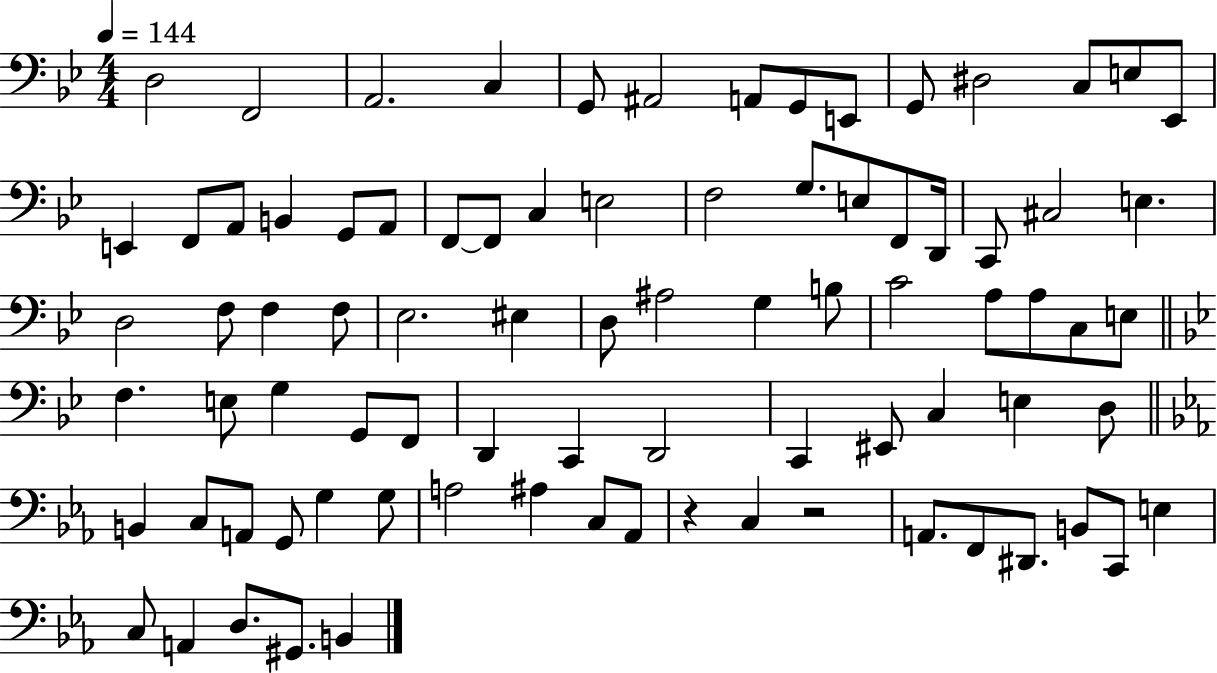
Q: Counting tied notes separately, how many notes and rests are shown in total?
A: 84